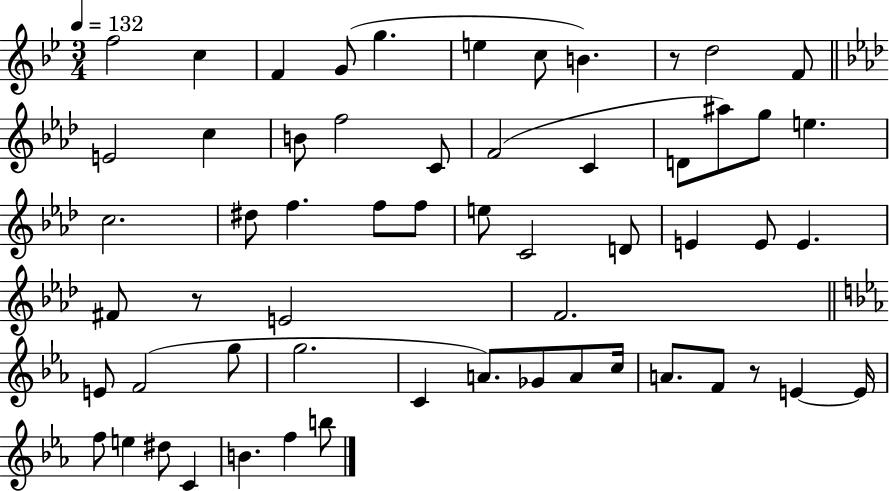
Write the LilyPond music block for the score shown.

{
  \clef treble
  \numericTimeSignature
  \time 3/4
  \key bes \major
  \tempo 4 = 132
  f''2 c''4 | f'4 g'8( g''4. | e''4 c''8 b'4.) | r8 d''2 f'8 | \break \bar "||" \break \key aes \major e'2 c''4 | b'8 f''2 c'8 | f'2( c'4 | d'8 ais''8) g''8 e''4. | \break c''2. | dis''8 f''4. f''8 f''8 | e''8 c'2 d'8 | e'4 e'8 e'4. | \break fis'8 r8 e'2 | f'2. | \bar "||" \break \key ees \major e'8 f'2( g''8 | g''2. | c'4 a'8.) ges'8 a'8 c''16 | a'8. f'8 r8 e'4~ e'16 | \break f''8 e''4 dis''8 c'4 | b'4. f''4 b''8 | \bar "|."
}